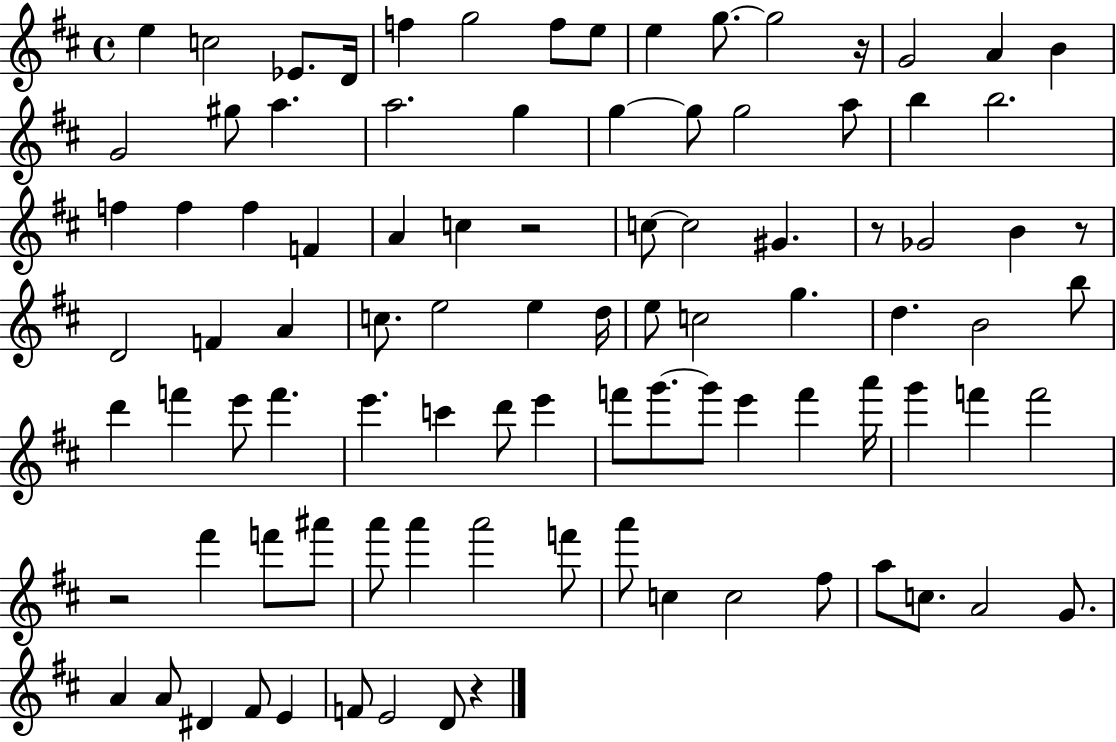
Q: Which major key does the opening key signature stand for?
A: D major